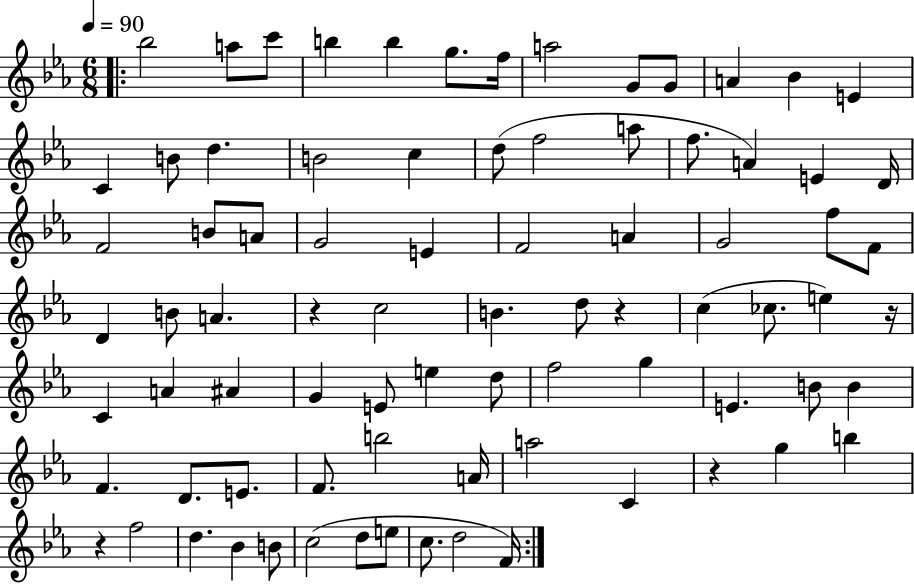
Bb5/h A5/e C6/e B5/q B5/q G5/e. F5/s A5/h G4/e G4/e A4/q Bb4/q E4/q C4/q B4/e D5/q. B4/h C5/q D5/e F5/h A5/e F5/e. A4/q E4/q D4/s F4/h B4/e A4/e G4/h E4/q F4/h A4/q G4/h F5/e F4/e D4/q B4/e A4/q. R/q C5/h B4/q. D5/e R/q C5/q Cb5/e. E5/q R/s C4/q A4/q A#4/q G4/q E4/e E5/q D5/e F5/h G5/q E4/q. B4/e B4/q F4/q. D4/e. E4/e. F4/e. B5/h A4/s A5/h C4/q R/q G5/q B5/q R/q F5/h D5/q. Bb4/q B4/e C5/h D5/e E5/e C5/e. D5/h F4/s